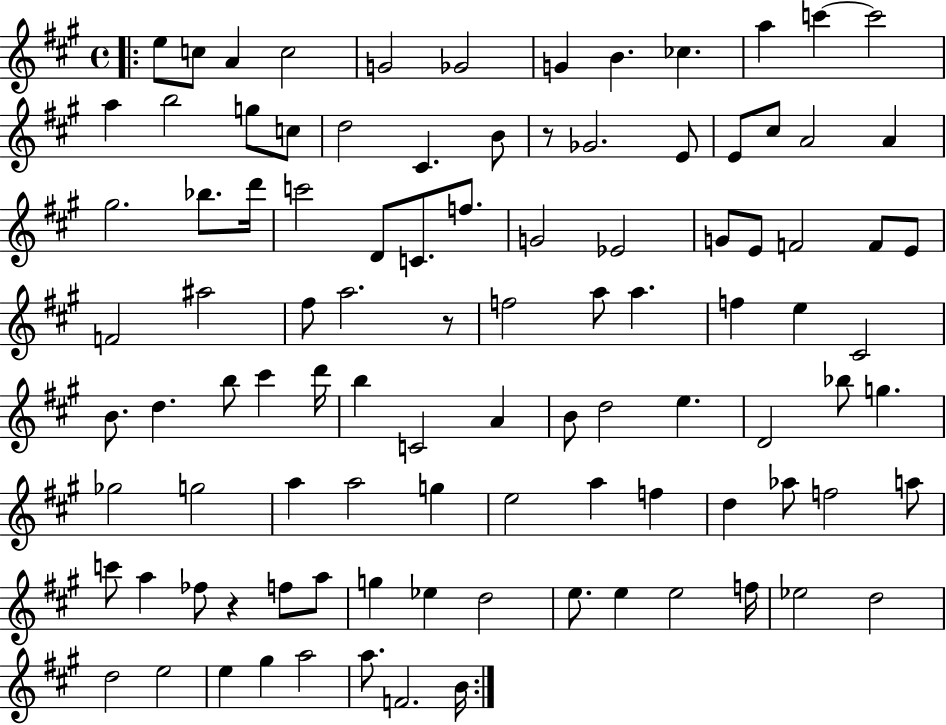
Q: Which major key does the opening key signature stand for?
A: A major